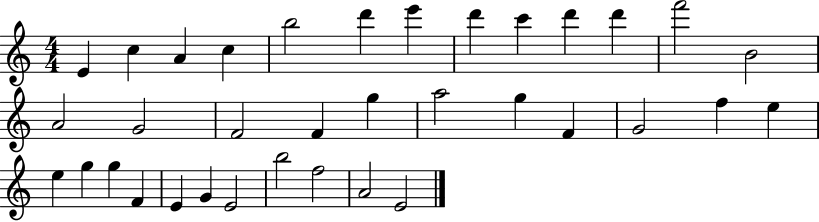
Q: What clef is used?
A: treble